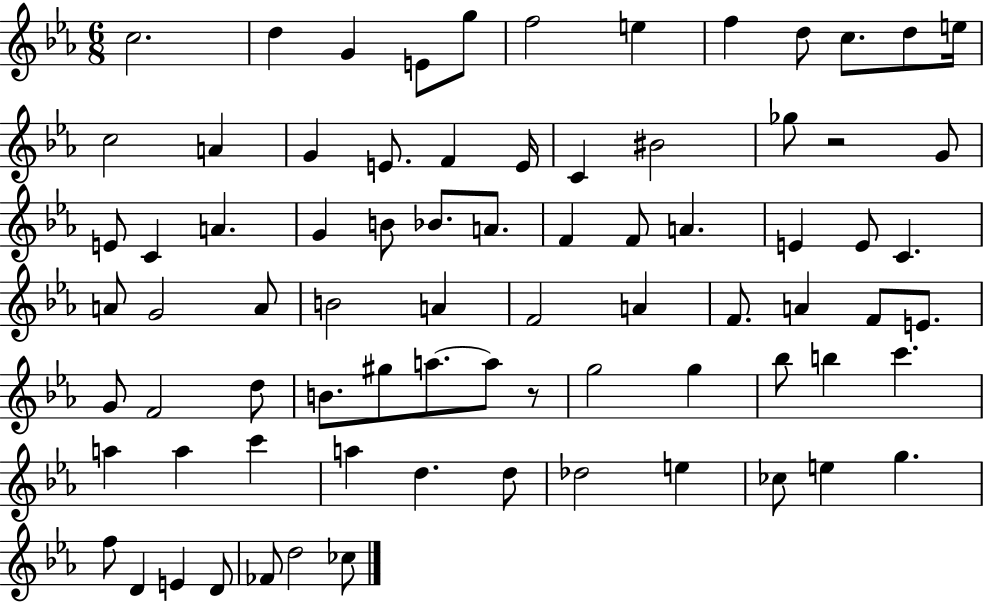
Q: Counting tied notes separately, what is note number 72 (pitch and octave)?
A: E4